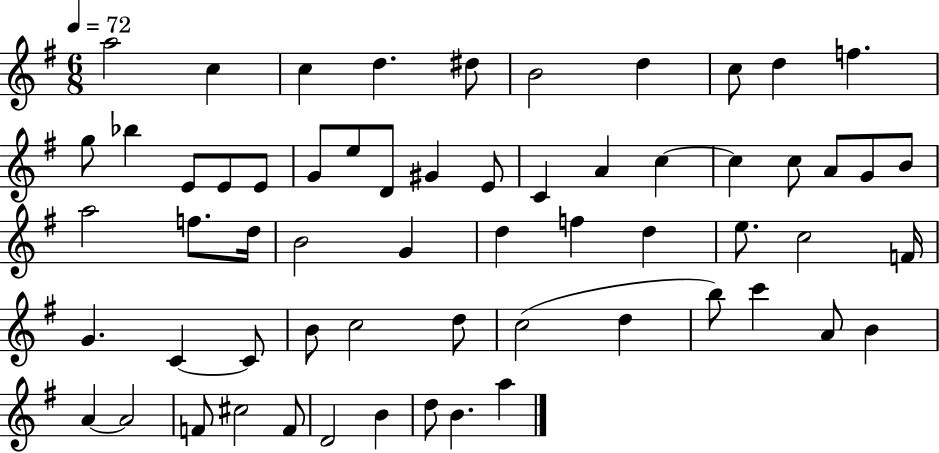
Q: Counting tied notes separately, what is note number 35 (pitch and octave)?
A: F5